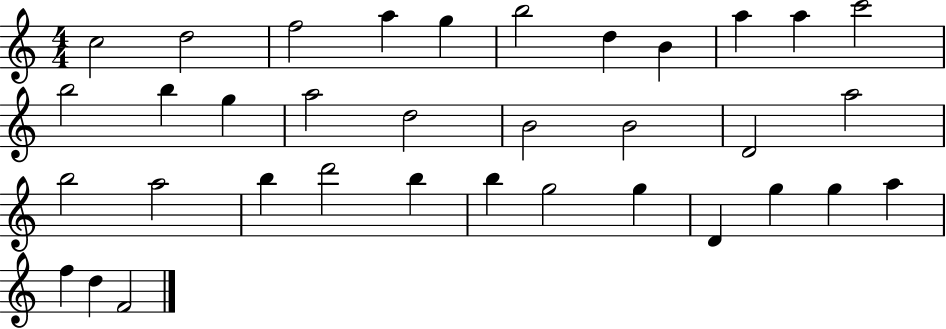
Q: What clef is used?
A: treble